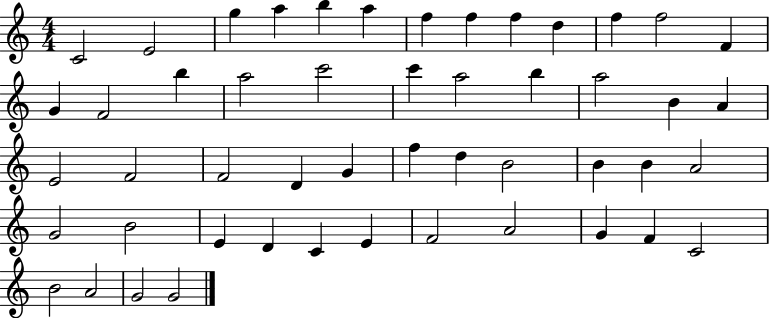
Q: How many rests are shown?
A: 0